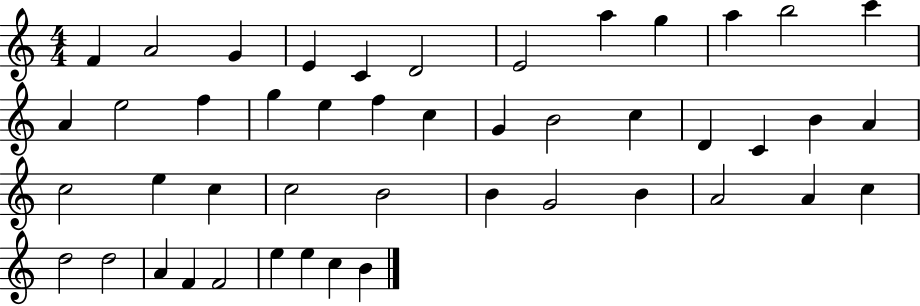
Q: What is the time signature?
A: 4/4